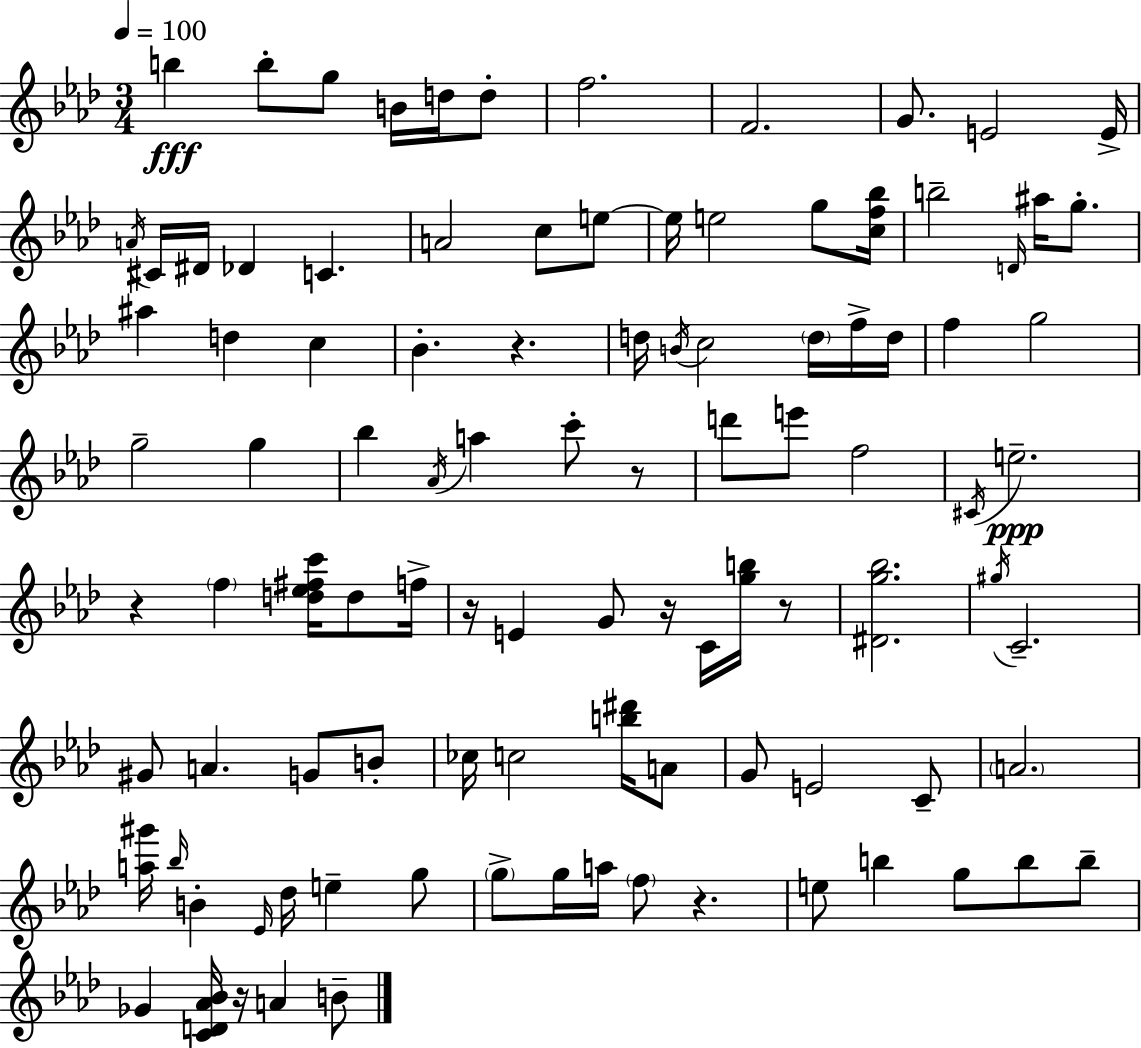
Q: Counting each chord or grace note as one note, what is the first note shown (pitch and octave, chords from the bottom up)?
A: B5